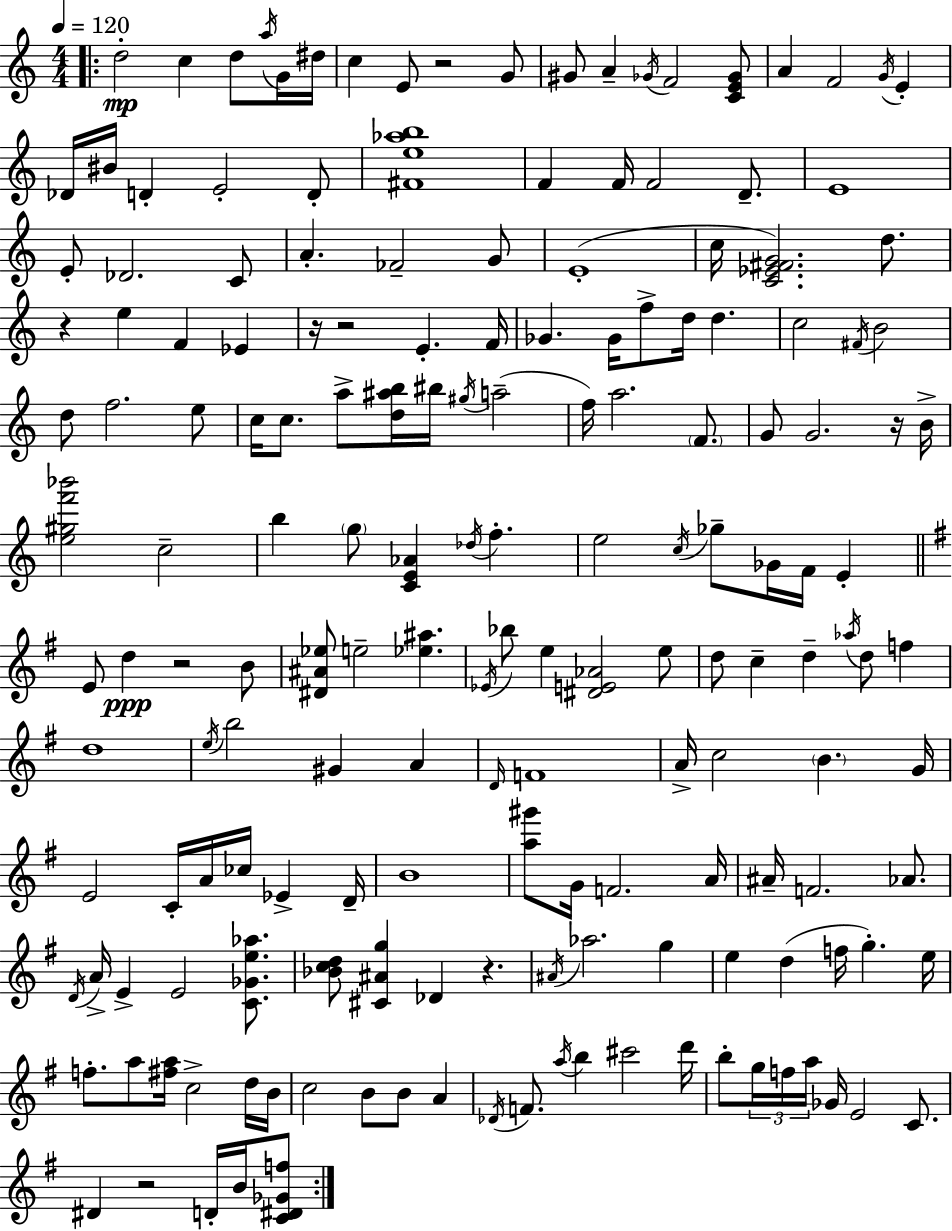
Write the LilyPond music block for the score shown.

{
  \clef treble
  \numericTimeSignature
  \time 4/4
  \key c \major
  \tempo 4 = 120
  \repeat volta 2 { \bar ".|:" d''2-.\mp c''4 d''8 \acciaccatura { a''16 } g'16 dis''16 | c''4 e'8 r2 g'8 | gis'8 a'4-- \acciaccatura { ges'16 } f'2 <c' e' ges'>8 | a'4 f'2 \acciaccatura { g'16 } e'4-. | \break des'16 bis'16 d'4-. e'2-. d'8-. | <fis' e'' aes'' b''>1 | f'4 f'16 f'2 d'8.-- | e'1 | \break e'8-. des'2. c'8 | a'4.-. fes'2-- g'8 | e'1-.( | c''16 <c' ees' fis' g'>2.) d''8. | \break r4 e''4 f'4 ees'4 | r16 r2 e'4.-. f'16 | ges'4. ges'16 f''8-> d''16 d''4. | c''2 \acciaccatura { fis'16 } b'2 | \break d''8 f''2. e''8 | c''16 c''8. a''8-> <d'' ais'' b''>16 bis''16 \acciaccatura { gis''16 }( a''2-- | f''16) a''2. \parenthesize f'8. | g'8 g'2. r16 b'16-> | \break <e'' gis'' f''' bes'''>2 c''2-- | b''4 \parenthesize g''8 <c' e' aes'>4 \acciaccatura { des''16 } f''4.-. | e''2 \acciaccatura { c''16 } ges''8-- ges'16 f'16 e'4-. | \bar "||" \break \key g \major e'8 d''4\ppp r2 b'8 | <dis' ais' ees''>8 e''2-- <ees'' ais''>4. | \acciaccatura { ees'16 } bes''8 e''4 <dis' e' aes'>2 e''8 | d''8 c''4-- d''4-- \acciaccatura { aes''16 } d''8 f''4 | \break d''1 | \acciaccatura { e''16 } b''2 gis'4 a'4 | \grace { d'16 } f'1 | a'16-> c''2 \parenthesize b'4. g'16 | \break e'2 c'16-. a'16 ces''16 ees'4-> d'16-- | b'1 | <a'' gis'''>8 g'16 f'2. a'16 | ais'16-- f'2. aes'8. | \break \acciaccatura { d'16 } a'16-> e'4-> e'2 <c' ges' e'' aes''>8. | <bes' c'' d''>8 <cis' ais' g''>4 des'4 r4. | \acciaccatura { ais'16 } aes''2. g''4 | e''4 d''4( f''16 g''4.-.) e''16 | \break f''8.-. a''8 <fis'' a''>16 c''2-> d''16 b'16 | c''2 b'8 b'8 a'4 | \acciaccatura { des'16 } f'8. \acciaccatura { a''16 } b''4 cis'''2 d'''16 | b''8-. \tuplet 3/2 { g''16 f''16 a''16 } ges'16 e'2 c'8. | \break dis'4 r2 d'16-. b'16 <c' dis' ges' f''>8 | }
}